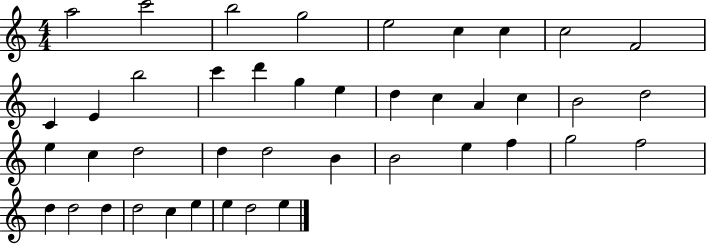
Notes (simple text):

A5/h C6/h B5/h G5/h E5/h C5/q C5/q C5/h F4/h C4/q E4/q B5/h C6/q D6/q G5/q E5/q D5/q C5/q A4/q C5/q B4/h D5/h E5/q C5/q D5/h D5/q D5/h B4/q B4/h E5/q F5/q G5/h F5/h D5/q D5/h D5/q D5/h C5/q E5/q E5/q D5/h E5/q